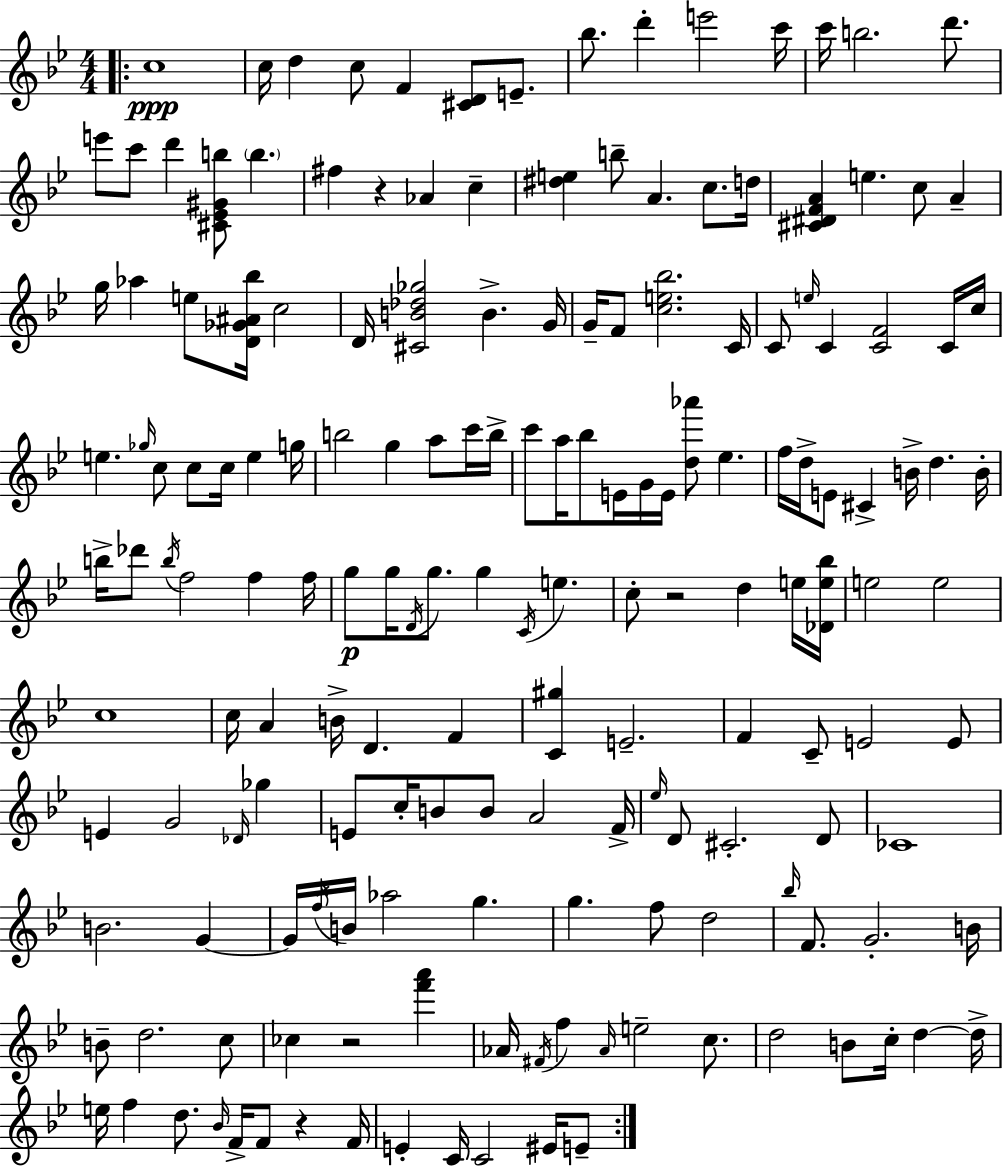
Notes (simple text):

C5/w C5/s D5/q C5/e F4/q [C#4,D4]/e E4/e. Bb5/e. D6/q E6/h C6/s C6/s B5/h. D6/e. E6/e C6/e D6/q [C#4,Eb4,G#4,B5]/e B5/q. F#5/q R/q Ab4/q C5/q [D#5,E5]/q B5/e A4/q. C5/e. D5/s [C#4,D#4,F4,A4]/q E5/q. C5/e A4/q G5/s Ab5/q E5/e [D4,Gb4,A#4,Bb5]/s C5/h D4/s [C#4,B4,Db5,Gb5]/h B4/q. G4/s G4/s F4/e [C5,E5,Bb5]/h. C4/s C4/e {E5/s} C4/q [C4,F4]/h C4/s C5/s E5/q. {Gb5/s} C5/e C5/e C5/s E5/q G5/s B5/h G5/q A5/e C6/s B5/s C6/e A5/s Bb5/e E4/s G4/s E4/s [D5,Ab6]/e Eb5/q. F5/s D5/s E4/e C#4/q B4/s D5/q. B4/s B5/s Db6/e {B5/s} F5/h F5/q F5/s G5/e G5/s {D4/s} G5/e. G5/q {C4/s} E5/q. C5/e R/h D5/q E5/s [Db4,E5,Bb5]/s E5/h E5/h C5/w C5/s A4/q B4/s D4/q. F4/q [C4,G#5]/q E4/h. F4/q C4/e E4/h E4/e E4/q G4/h {Db4/s} Gb5/q E4/e C5/s B4/e B4/e A4/h F4/s {Eb5/s} D4/e C#4/h. D4/e Cb4/w B4/h. G4/q G4/s {F5/s} B4/s Ab5/h G5/q. G5/q. F5/e D5/h {Bb5/s} F4/e. G4/h. B4/s B4/e D5/h. C5/e Cb5/q R/h [F6,A6]/q Ab4/s {F#4/s} F5/q {Ab4/s} E5/h C5/e. D5/h B4/e C5/s D5/q D5/s E5/s F5/q D5/e. {Bb4/s} F4/s F4/e R/q F4/s E4/q C4/s C4/h E#4/s E4/e